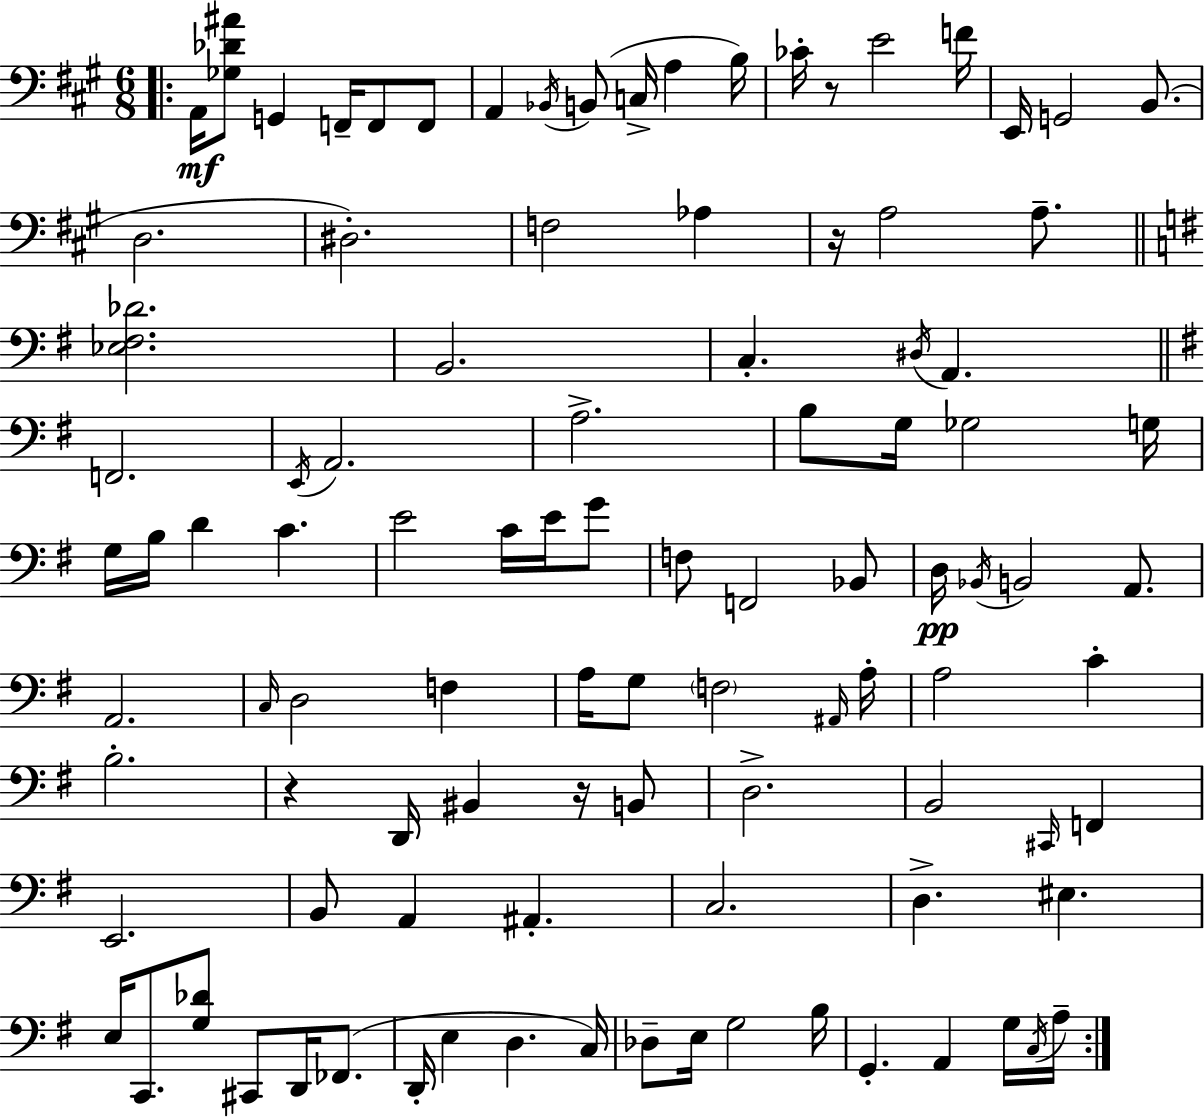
A2/s [Gb3,Db4,A#4]/e G2/q F2/s F2/e F2/e A2/q {Bb2/s} B2/e C3/s A3/q B3/s Cb4/s R/e E4/h F4/s E2/s G2/h B2/e. D3/h. D#3/h. F3/h Ab3/q R/s A3/h A3/e. [Eb3,F#3,Db4]/h. B2/h. C3/q. {D#3/s} A2/q. F2/h. {E2/s} A2/h. A3/h. B3/e G3/s Gb3/h G3/s G3/s B3/s D4/q C4/q. E4/h C4/s E4/s G4/e F3/e F2/h Bb2/e D3/s {Bb2/s} B2/h A2/e. A2/h. {C3/s} D3/h F3/q A3/s G3/e F3/h {A#2/s} A3/s A3/h C4/q B3/h. R/q D2/s B#2/q R/s B2/e D3/h. B2/h {C#2/s} F2/q E2/h. B2/e A2/q A#2/q. C3/h. D3/q. E#3/q. E3/s C2/e. [G3,Db4]/e C#2/e D2/s Fb2/e. D2/s E3/q D3/q. C3/s Db3/e E3/s G3/h B3/s G2/q. A2/q G3/s {C3/s} A3/s